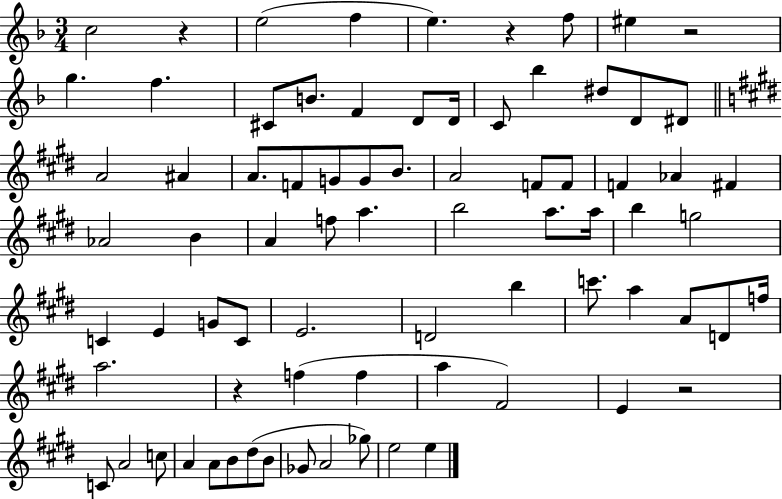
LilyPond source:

{
  \clef treble
  \numericTimeSignature
  \time 3/4
  \key f \major
  c''2 r4 | e''2( f''4 | e''4.) r4 f''8 | eis''4 r2 | \break g''4. f''4. | cis'8 b'8. f'4 d'8 d'16 | c'8 bes''4 dis''8 d'8 dis'8 | \bar "||" \break \key e \major a'2 ais'4 | a'8. f'8 g'8 g'8 b'8. | a'2 f'8 f'8 | f'4 aes'4 fis'4 | \break aes'2 b'4 | a'4 f''8 a''4. | b''2 a''8. a''16 | b''4 g''2 | \break c'4 e'4 g'8 c'8 | e'2. | d'2 b''4 | c'''8. a''4 a'8 d'8 f''16 | \break a''2. | r4 f''4( f''4 | a''4 fis'2) | e'4 r2 | \break c'8 a'2 c''8 | a'4 a'8 b'8 dis''8( b'8 | ges'8 a'2 ges''8) | e''2 e''4 | \break \bar "|."
}